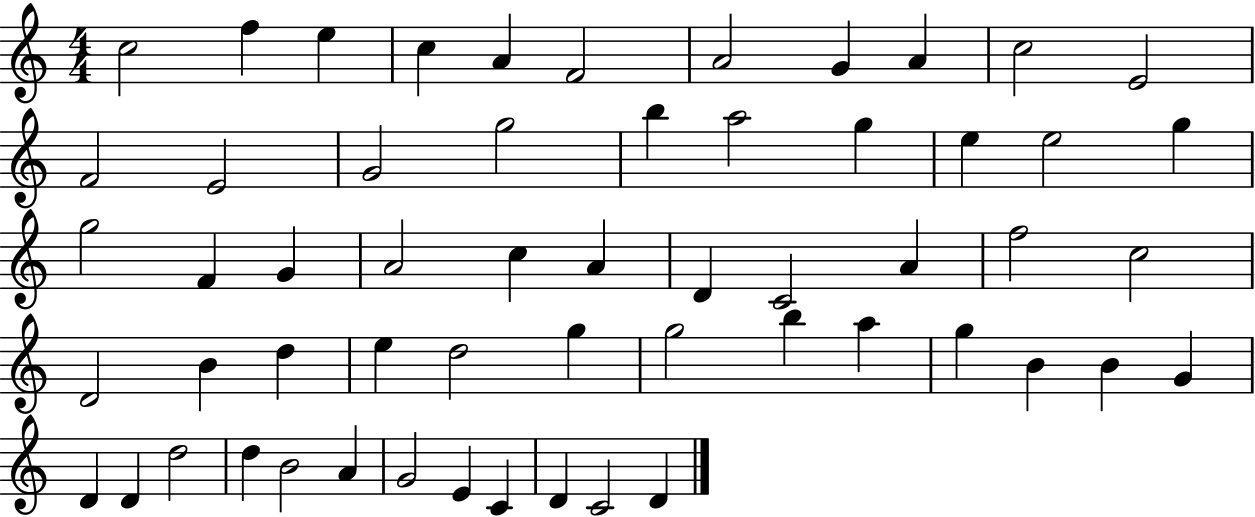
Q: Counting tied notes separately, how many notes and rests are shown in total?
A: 57